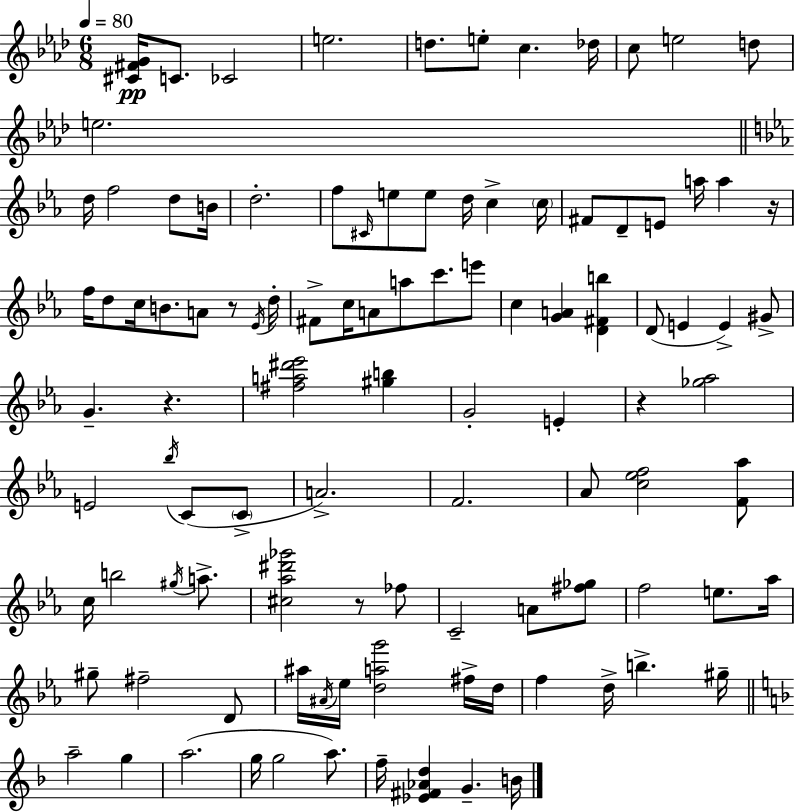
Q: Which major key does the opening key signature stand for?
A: Ab major